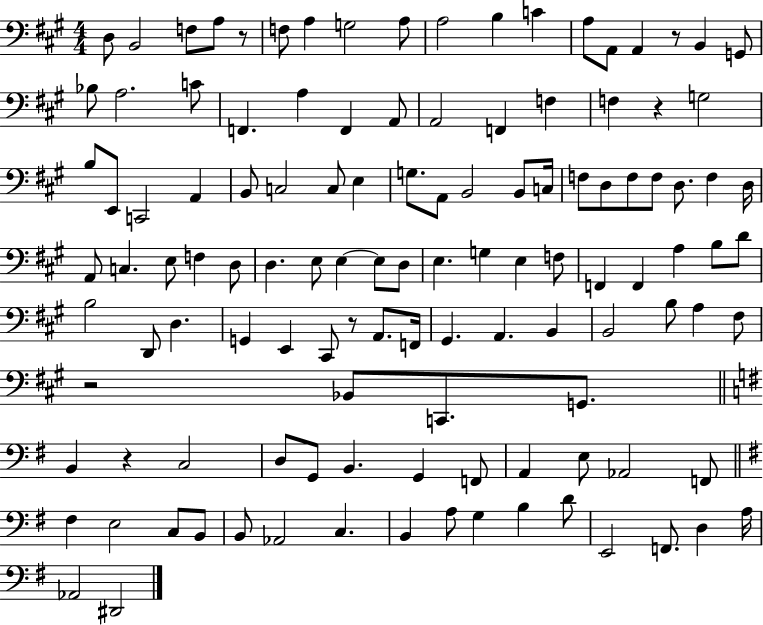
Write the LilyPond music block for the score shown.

{
  \clef bass
  \numericTimeSignature
  \time 4/4
  \key a \major
  d8 b,2 f8 a8 r8 | f8 a4 g2 a8 | a2 b4 c'4 | a8 a,8 a,4 r8 b,4 g,8 | \break bes8 a2. c'8 | f,4. a4 f,4 a,8 | a,2 f,4 f4 | f4 r4 g2 | \break b8 e,8 c,2 a,4 | b,8 c2 c8 e4 | g8. a,8 b,2 b,8 c16 | f8 d8 f8 f8 d8. f4 d16 | \break a,8 c4. e8 f4 d8 | d4. e8 e4~ e8 d8 | e4. g4 e4 f8 | f,4 f,4 a4 b8 d'8 | \break b2 d,8 d4. | g,4 e,4 cis,8 r8 a,8. f,16 | gis,4. a,4. b,4 | b,2 b8 a4 fis8 | \break r2 bes,8 c,8. g,8. | \bar "||" \break \key g \major b,4 r4 c2 | d8 g,8 b,4. g,4 f,8 | a,4 e8 aes,2 f,8 | \bar "||" \break \key g \major fis4 e2 c8 b,8 | b,8 aes,2 c4. | b,4 a8 g4 b4 d'8 | e,2 f,8. d4 a16 | \break aes,2 dis,2 | \bar "|."
}